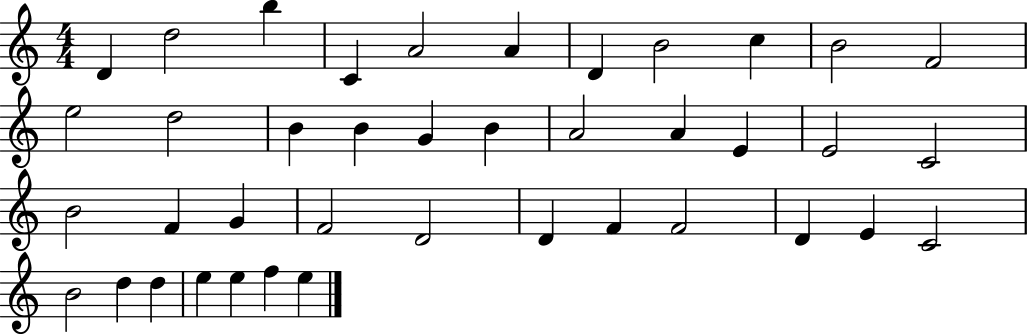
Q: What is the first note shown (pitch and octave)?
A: D4